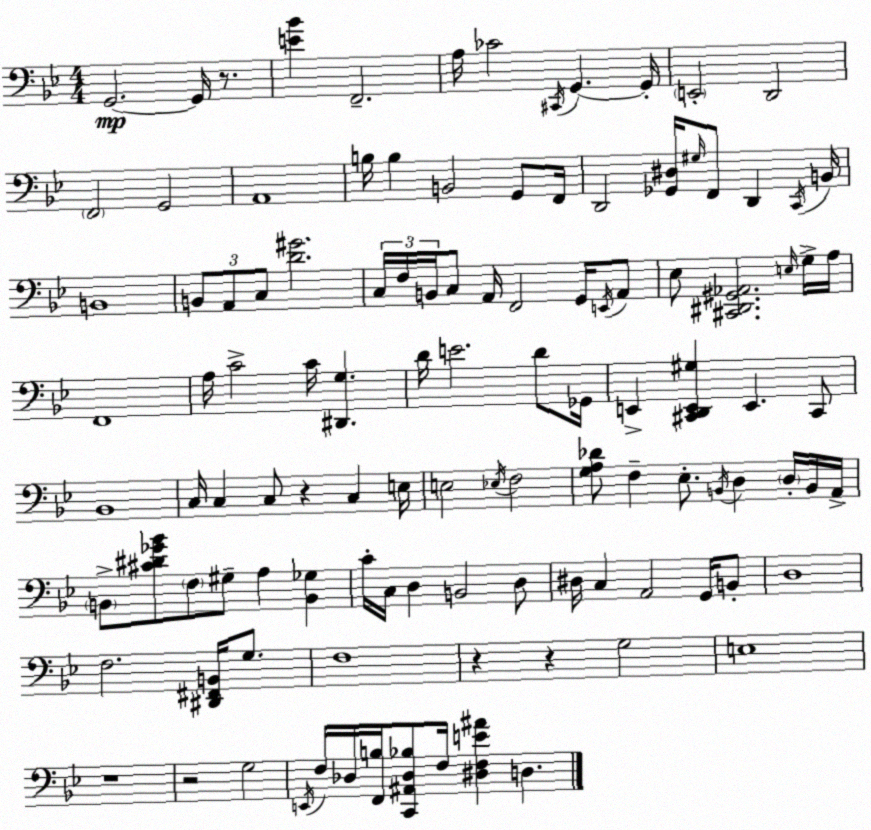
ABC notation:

X:1
T:
M:4/4
L:1/8
K:Gm clef=bass
!mp!G,,6- G,,/2 z3/2 | [=EB]2 !tenuto!F,,6 | A,/2 _C4 {/^C,,/2} G,,3- .G,,/2 | .=E,,4 D,,4 |
F,,4 G,,4 | A,,8 | =B,/2 =B,2 =B,,4 G,, F,,/2 | D,,4 [_G,,^D,]/2 {^G,/2} F,, =D,,2 {/C,,/2} =B,,/2 |
=B,,8 | (3=B,, A,, C, [D^G]6 | (3C,/2 F,/2 =B,,/2 C, A,,/2 F,,4 G,,/2 {/=E,,/2} A,, | E, [^C,,^D,,^G,,_A,,]6 {=E,/2} !accent!=G,/2 =A,/2 |
F,,8 | A,/2 !accent!C4 C/2 [^D,,G,]3 | D/2 =E6 D _G,,/2 | !accent!=E,,2 [^C,,D,,=E,,^G,]2 =E,,3 ^C,, |
B,,8 | C,/2 C,2 C, z2 C,2 =E,/2 | =E,4 {/_E,/2} F,4 | [G,A,_D] !tenuto!F,2 .E,3/2 {/=B,,/2} =D,2 .=D,/2 =B,,/2 !accent!A,,/2 |
!accent!=B,, [^C^D_G_B] F, !tenuto!^G, A,2 [=B,,_G,]2 | .C/2 C,/2 D,2 =B,,4 D, | ^D,/2 C,2 A,,4 G,,/2 .=B,, | D,8 |
F,6 [^D,,^F,,=B,,]/2 G,3/2 | F,8 | z2 z2 G,4 | =E,8 |
z8 | z4 G,4 | {/=E,,/2} F,/2 _D,/2 [F,,=B,]/2 [C,,^A,,_D,_B,] F,/2 [^D,F,=E^A]2 =D,3 |]